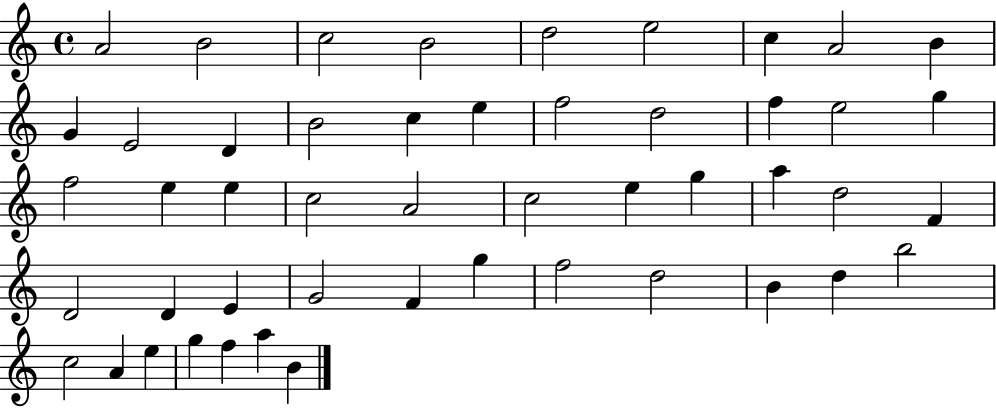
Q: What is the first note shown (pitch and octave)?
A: A4